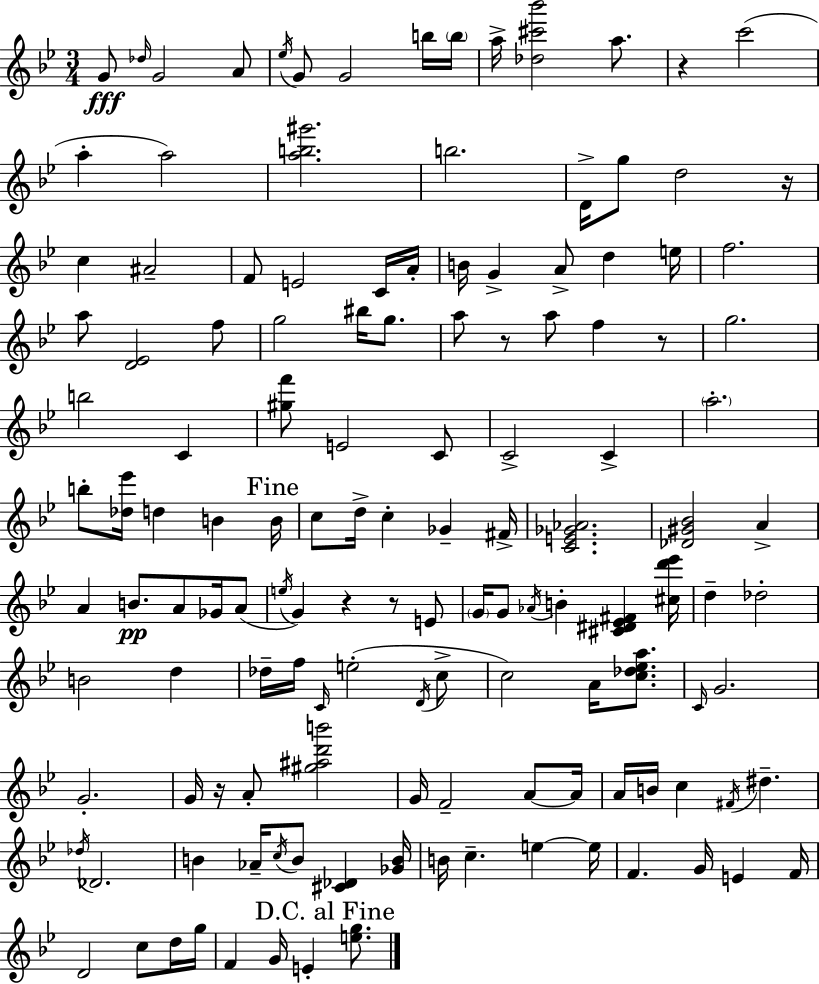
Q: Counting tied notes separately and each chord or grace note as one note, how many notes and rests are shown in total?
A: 136